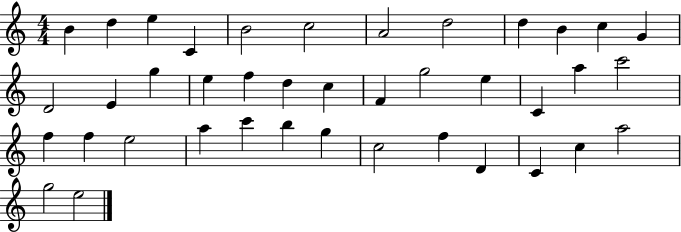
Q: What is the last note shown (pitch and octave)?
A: E5